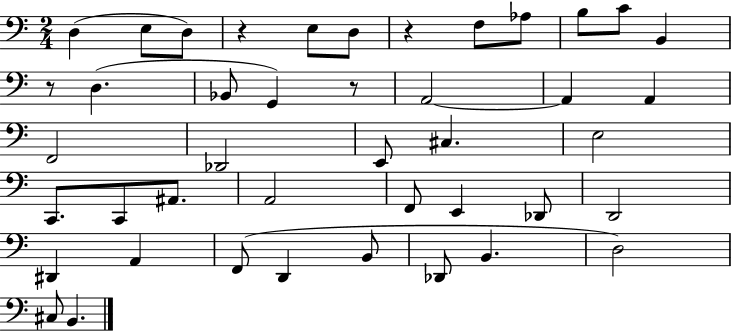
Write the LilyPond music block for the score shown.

{
  \clef bass
  \numericTimeSignature
  \time 2/4
  \key c \major
  d4( e8 d8) | r4 e8 d8 | r4 f8 aes8 | b8 c'8 b,4 | \break r8 d4.( | bes,8 g,4) r8 | a,2~ | a,4 a,4 | \break f,2 | des,2 | e,8 cis4. | e2 | \break c,8. c,8 ais,8. | a,2 | f,8 e,4 des,8 | d,2 | \break dis,4 a,4 | f,8( d,4 b,8 | des,8 b,4. | d2) | \break cis8 b,4. | \bar "|."
}